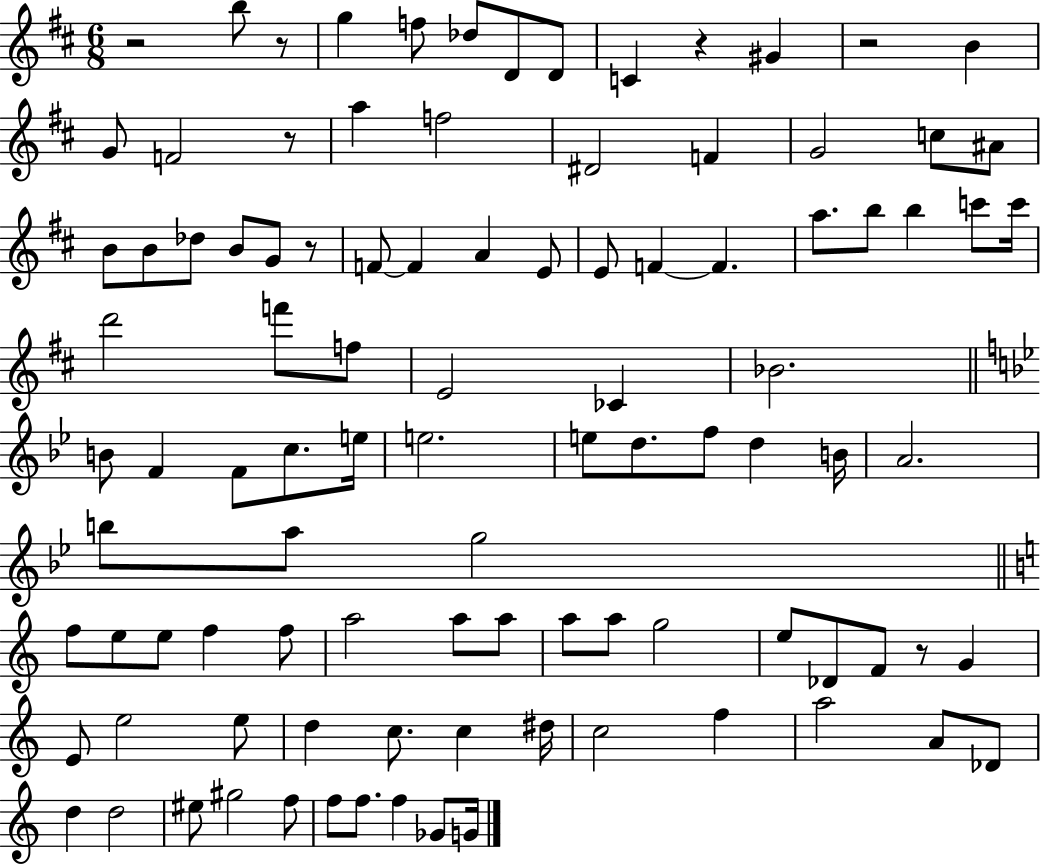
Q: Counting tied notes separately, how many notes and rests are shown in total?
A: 100